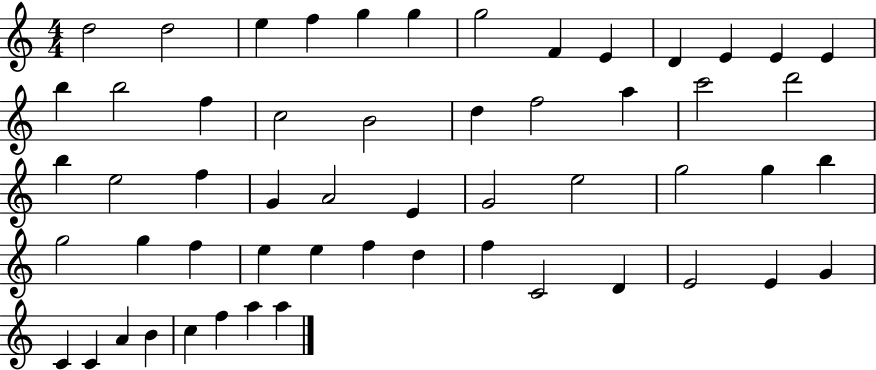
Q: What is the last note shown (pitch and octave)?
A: A5